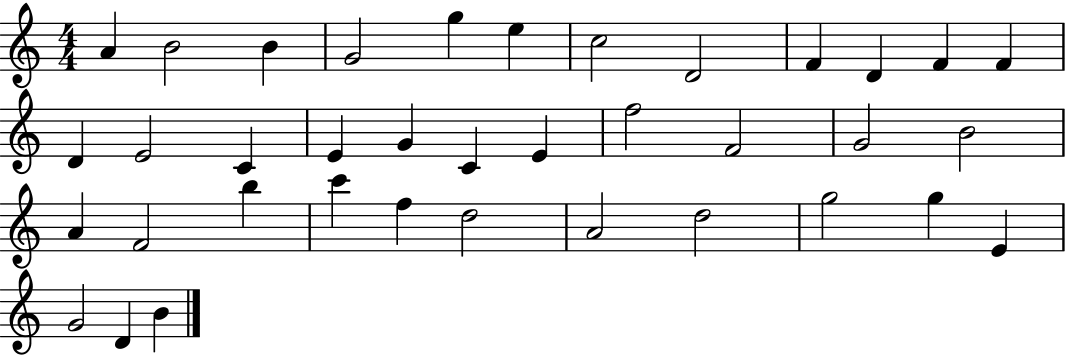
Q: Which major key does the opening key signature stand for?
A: C major